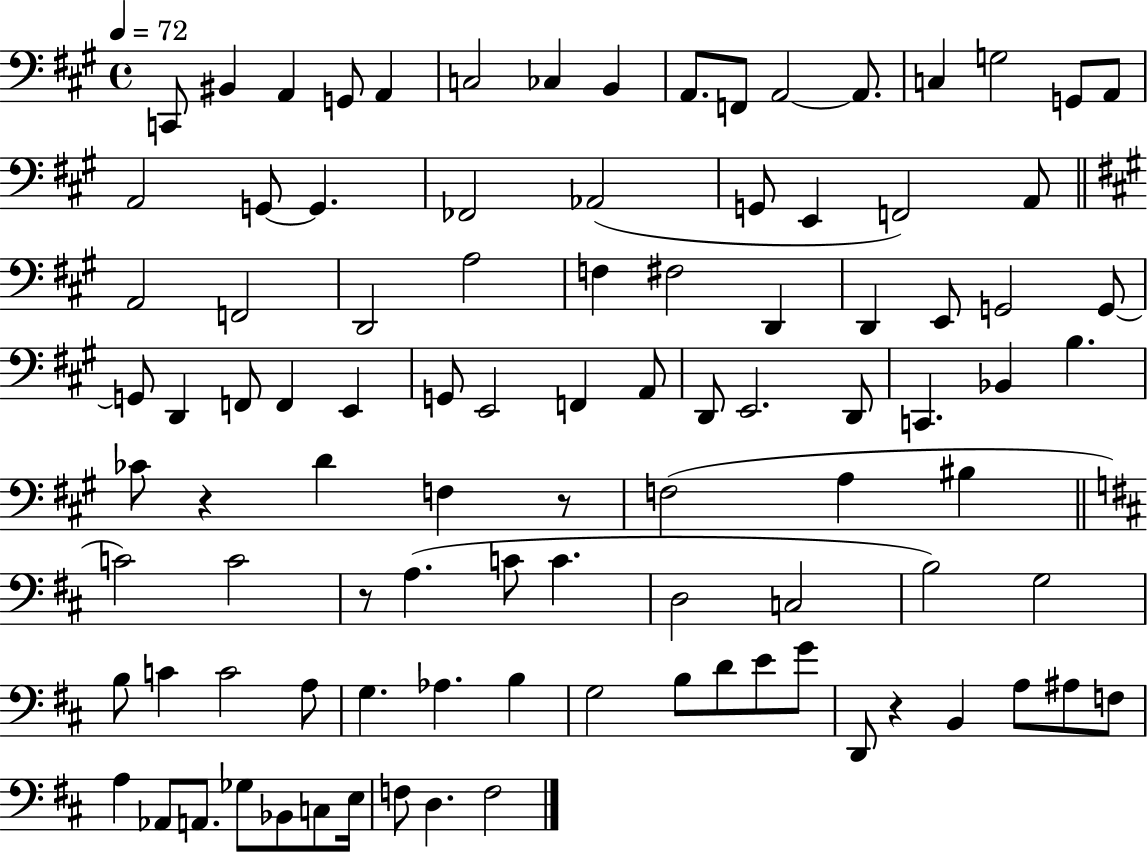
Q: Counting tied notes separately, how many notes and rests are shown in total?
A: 97